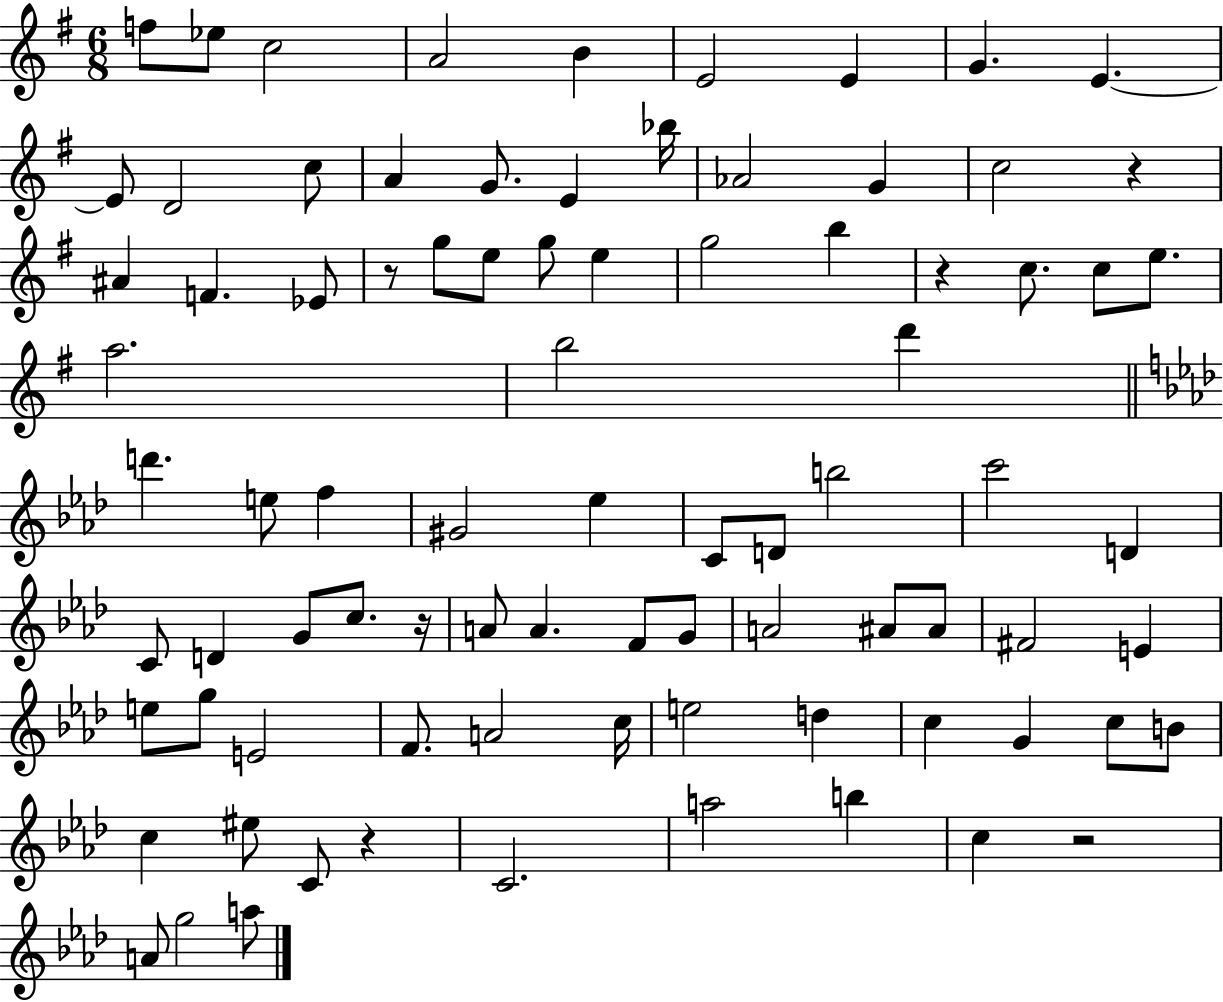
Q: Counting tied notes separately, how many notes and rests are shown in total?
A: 85